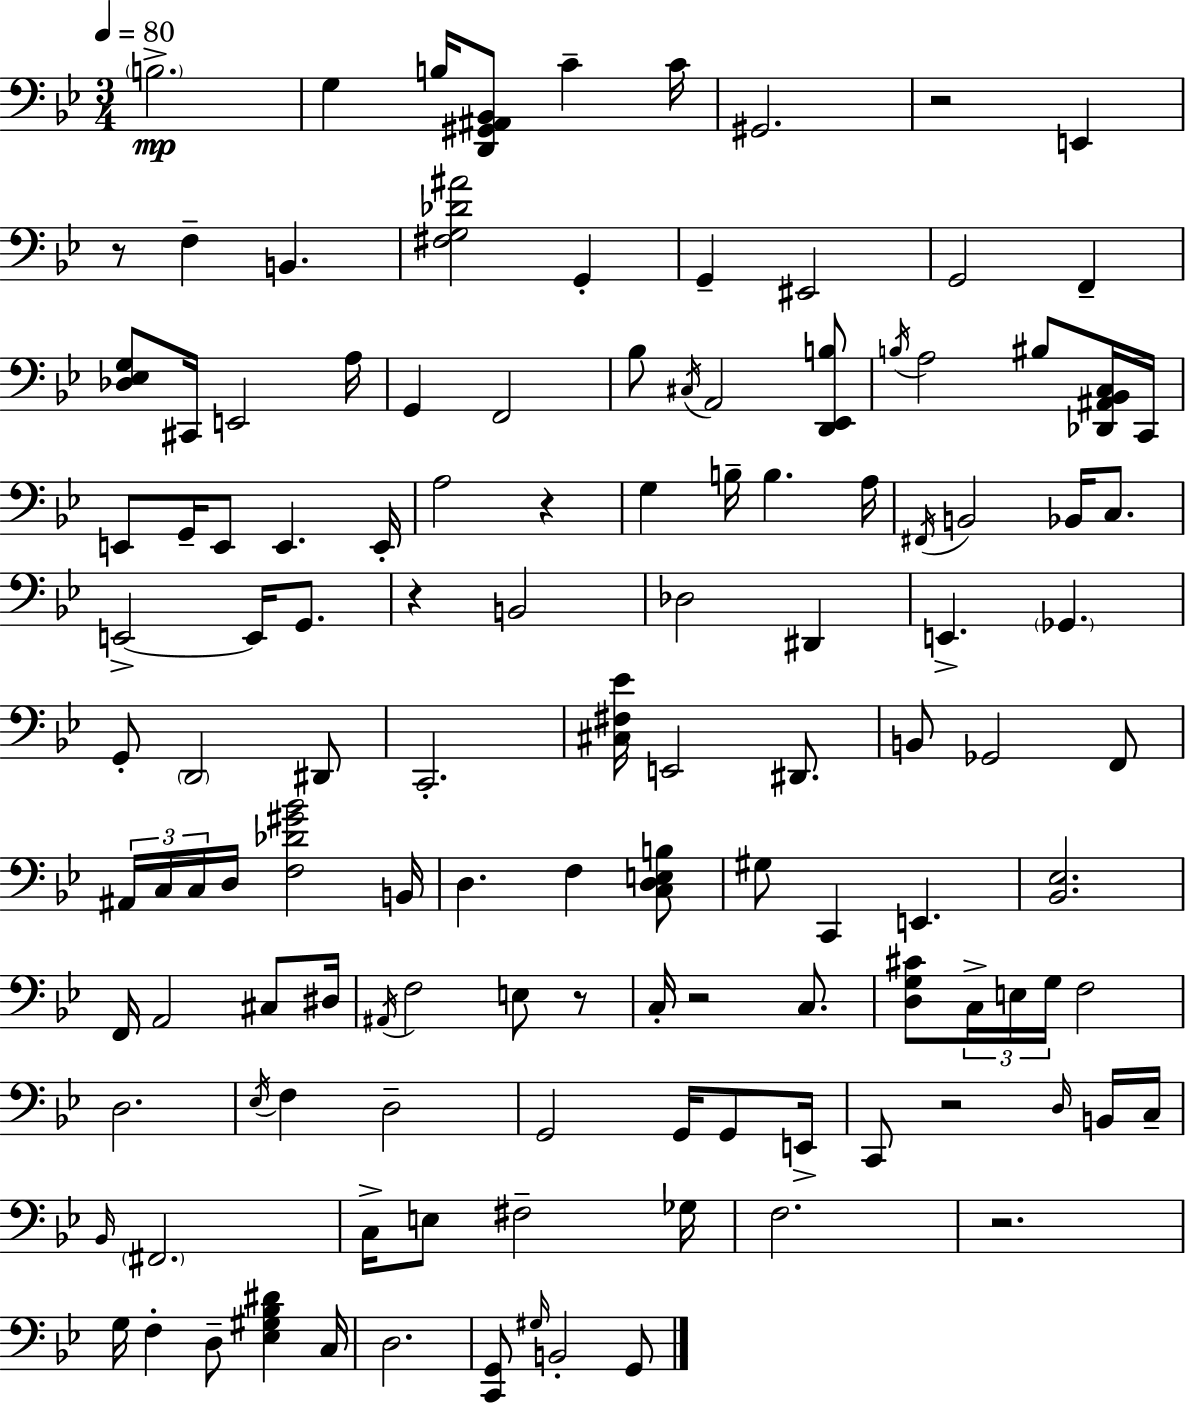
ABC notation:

X:1
T:
M:3/4
L:1/8
Q:1/4=80
K:Gm clef=bass
!mp!!accent!=B,6 | G,2 =B,/2 [D,,^G,,^A,,_B,,] !tenuto!C2 C/2 | ^G,,6 | z4 =E,,2 |
z !tenuto!F,2 =B,,3 | [^F,G,_D^A]4 .G,,2 | !tenuto!G,,2 ^E,,4 | G,,4 !tenuto!F,,2 |
[_D,E,G,] ^C,,/2 =E,,4 A,/2 | G,,2 F,,4 | B, {/^C,/2} A,,4 [D,,E,,=B,] | {/=B,/2} A,4 ^B, [_D,,^A,,_B,,C,]/2 C,,/2 |
=E,, !tenuto!G,,/2 =E,, =E,,3 .=E,,/2 | A,4 z2 | G,2 !tenuto!=B,/2 =B,3 A,/2 | {/^F,,/2} =B,,4 _B,,/2 C,3/2 |
!accent!=E,,4- =E,,/2 G,,3/2 | z2 =B,,4 | _D,4 ^D,,2 | !accent!=E,,3 _G,,3 |
.G,, D,,4 ^D,, | .C,,6 | [^C,^F,E]/2 =E,,4 ^D,,3/2 | =B,, _G,,4 F,, |
(3^A,,/2 C,/2 C,/2 D,/2 [F,_D^GB]4 =B,,/2 | D,3 F,2 [C,D,=E,=B,] | ^G, C,,2 =E,,3 | [B,,E,]6 |
F,,/2 A,,4 ^C, ^D,/2 | {/^A,,/2} F,4 =E, z | .C,/2 z4 C,3/2 | [D,G,^C] (3!accent!=C,/2 =E,/2 G,/2 F,4 |
D,6 | {/E,/2} F,2 !tenuto!D,4 | G,,4 G,,/2 G,, !accent!=E,,/2 | C,, z4 {D,/2} =B,,/2 !tenuto!C,/2 |
{B,,/2} ^F,,6 | !accent!C,/2 =E, !tenuto!^F,4 _G,/2 | F,6 | z6 |
G,/2 .F,2 !tenuto!D, [E,^G,B,^D]2 C,/2 | D,6 | [C,,G,,] {^G,/2} .=B,,4 =G,, |]